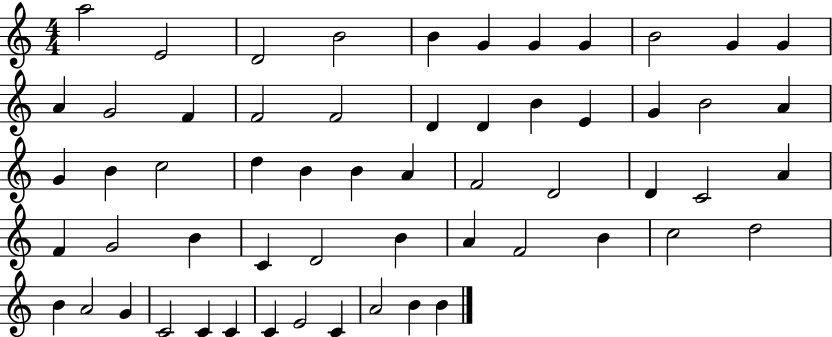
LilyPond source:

{
  \clef treble
  \numericTimeSignature
  \time 4/4
  \key c \major
  a''2 e'2 | d'2 b'2 | b'4 g'4 g'4 g'4 | b'2 g'4 g'4 | \break a'4 g'2 f'4 | f'2 f'2 | d'4 d'4 b'4 e'4 | g'4 b'2 a'4 | \break g'4 b'4 c''2 | d''4 b'4 b'4 a'4 | f'2 d'2 | d'4 c'2 a'4 | \break f'4 g'2 b'4 | c'4 d'2 b'4 | a'4 f'2 b'4 | c''2 d''2 | \break b'4 a'2 g'4 | c'2 c'4 c'4 | c'4 e'2 c'4 | a'2 b'4 b'4 | \break \bar "|."
}